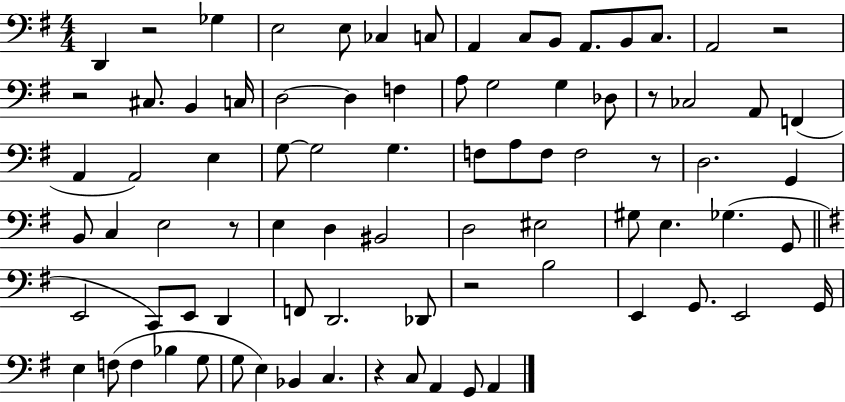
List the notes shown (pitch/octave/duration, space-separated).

D2/q R/h Gb3/q E3/h E3/e Cb3/q C3/e A2/q C3/e B2/e A2/e. B2/e C3/e. A2/h R/h R/h C#3/e. B2/q C3/s D3/h D3/q F3/q A3/e G3/h G3/q Db3/e R/e Cb3/h A2/e F2/q A2/q A2/h E3/q G3/e G3/h G3/q. F3/e A3/e F3/e F3/h R/e D3/h. G2/q B2/e C3/q E3/h R/e E3/q D3/q B#2/h D3/h E#3/h G#3/e E3/q. Gb3/q. G2/e E2/h C2/e E2/e D2/q F2/e D2/h. Db2/e R/h B3/h E2/q G2/e. E2/h G2/s E3/q F3/e F3/q Bb3/q G3/e G3/e E3/q Bb2/q C3/q. R/q C3/e A2/q G2/e A2/q